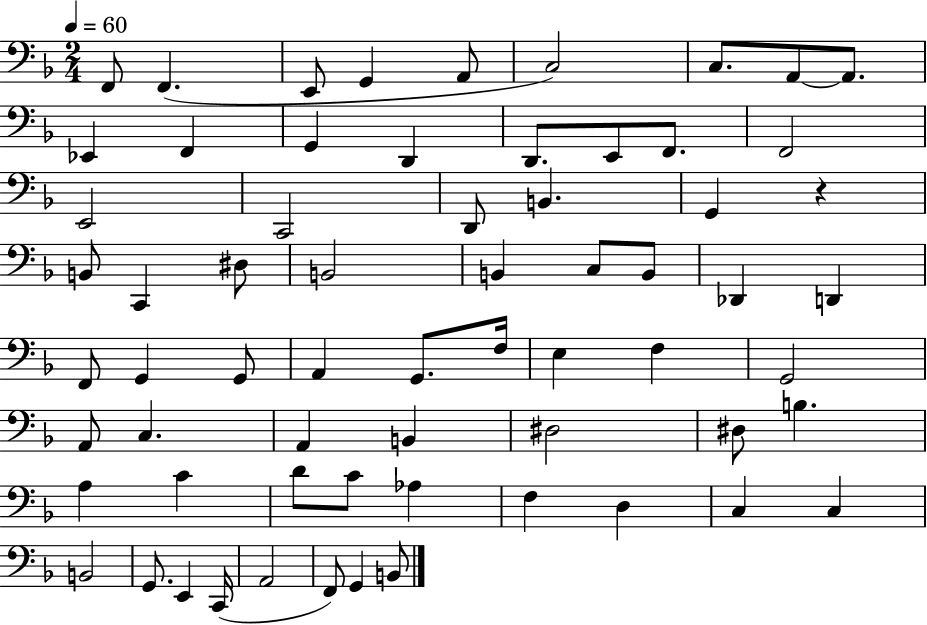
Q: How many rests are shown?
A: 1